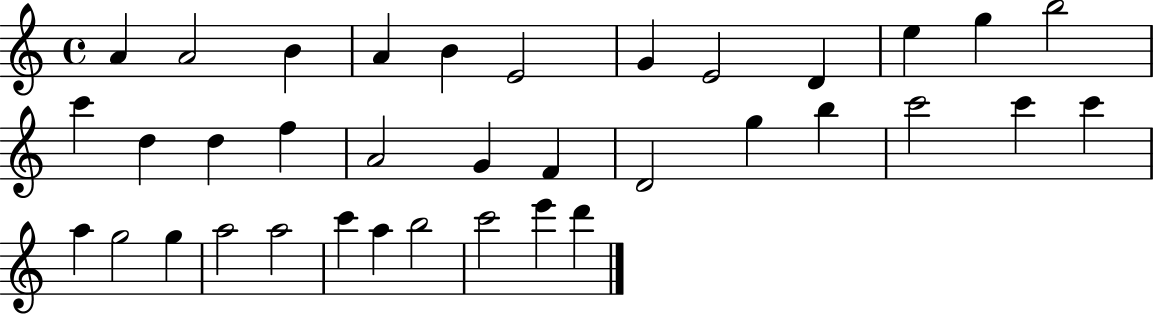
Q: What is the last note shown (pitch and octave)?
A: D6